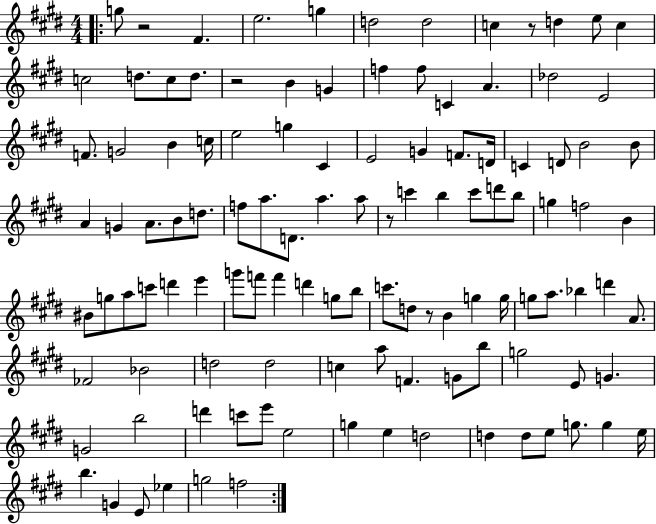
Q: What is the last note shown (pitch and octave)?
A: F5